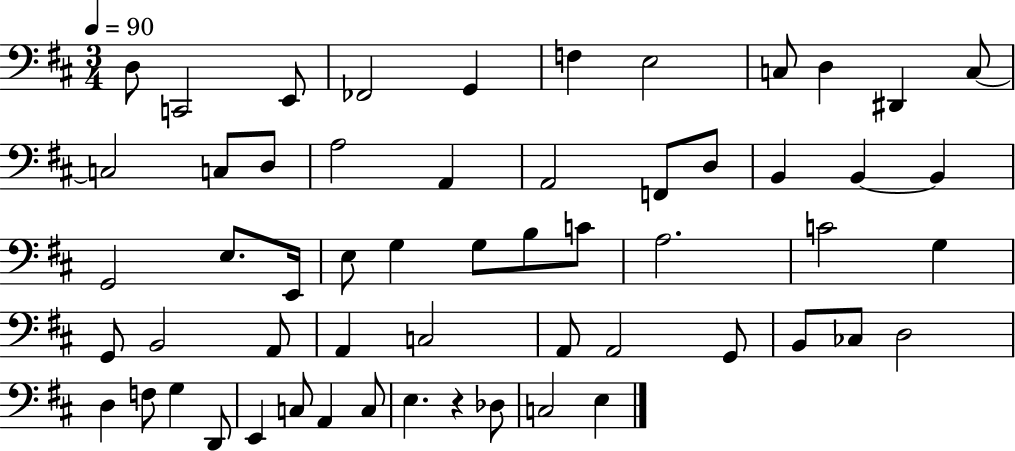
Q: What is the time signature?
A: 3/4